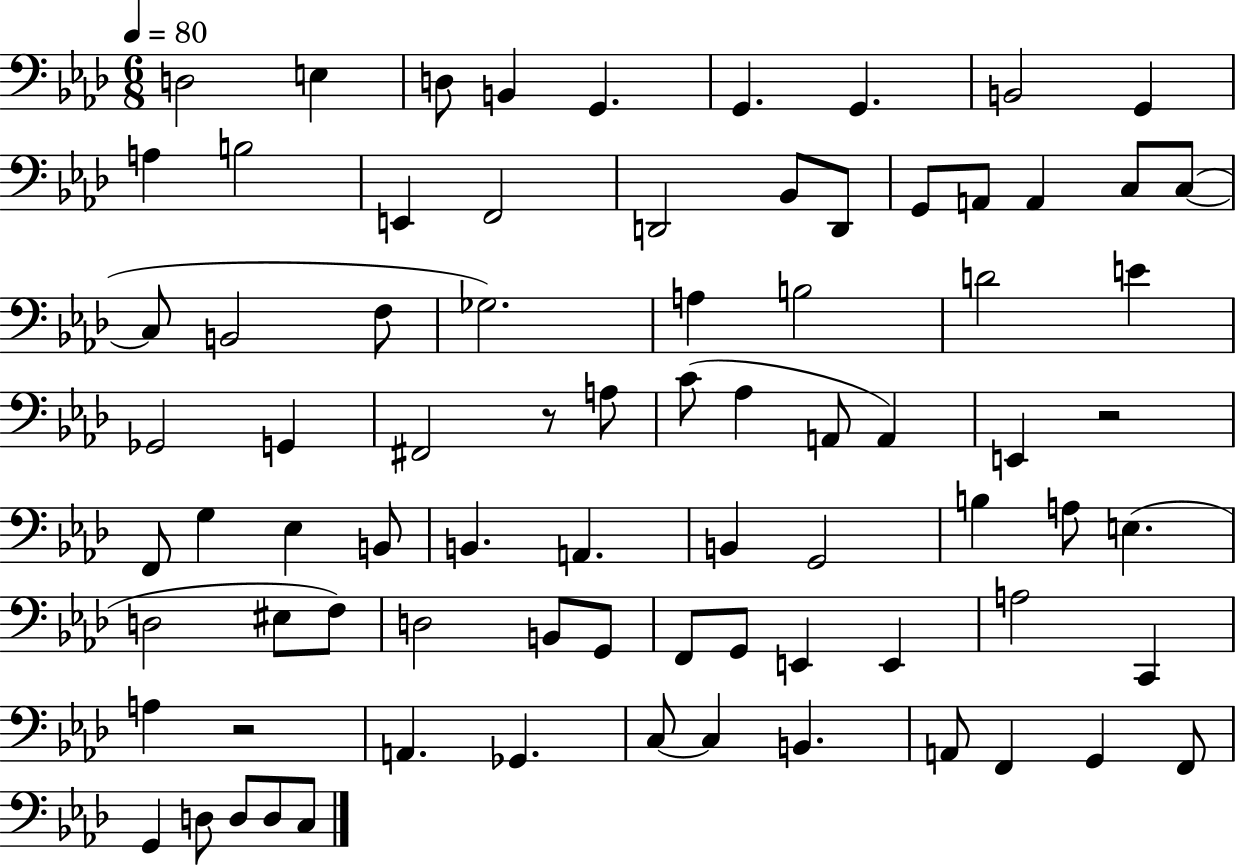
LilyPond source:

{
  \clef bass
  \numericTimeSignature
  \time 6/8
  \key aes \major
  \tempo 4 = 80
  d2 e4 | d8 b,4 g,4. | g,4. g,4. | b,2 g,4 | \break a4 b2 | e,4 f,2 | d,2 bes,8 d,8 | g,8 a,8 a,4 c8 c8~( | \break c8 b,2 f8 | ges2.) | a4 b2 | d'2 e'4 | \break ges,2 g,4 | fis,2 r8 a8 | c'8( aes4 a,8 a,4) | e,4 r2 | \break f,8 g4 ees4 b,8 | b,4. a,4. | b,4 g,2 | b4 a8 e4.( | \break d2 eis8 f8) | d2 b,8 g,8 | f,8 g,8 e,4 e,4 | a2 c,4 | \break a4 r2 | a,4. ges,4. | c8~ c4 b,4. | a,8 f,4 g,4 f,8 | \break g,4 d8 d8 d8 c8 | \bar "|."
}